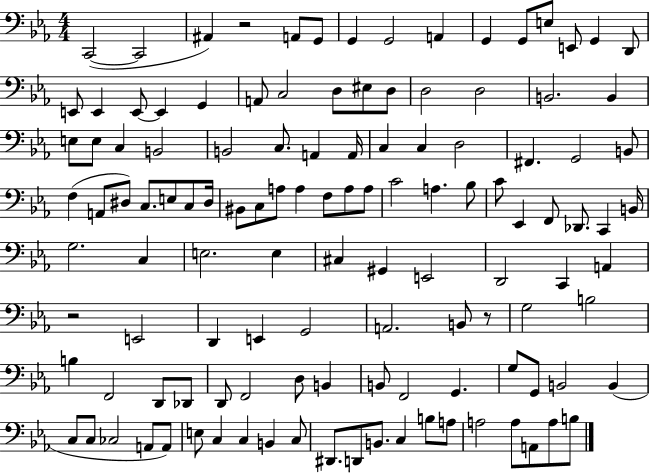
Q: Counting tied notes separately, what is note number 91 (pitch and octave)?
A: B2